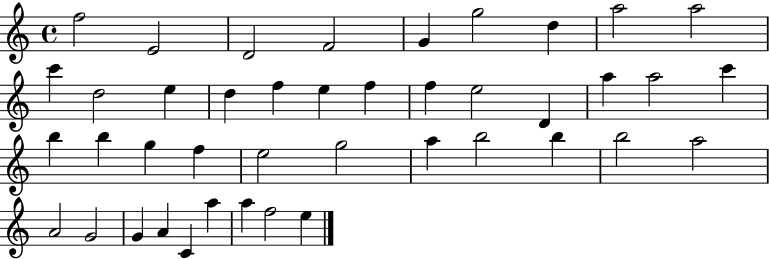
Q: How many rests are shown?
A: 0